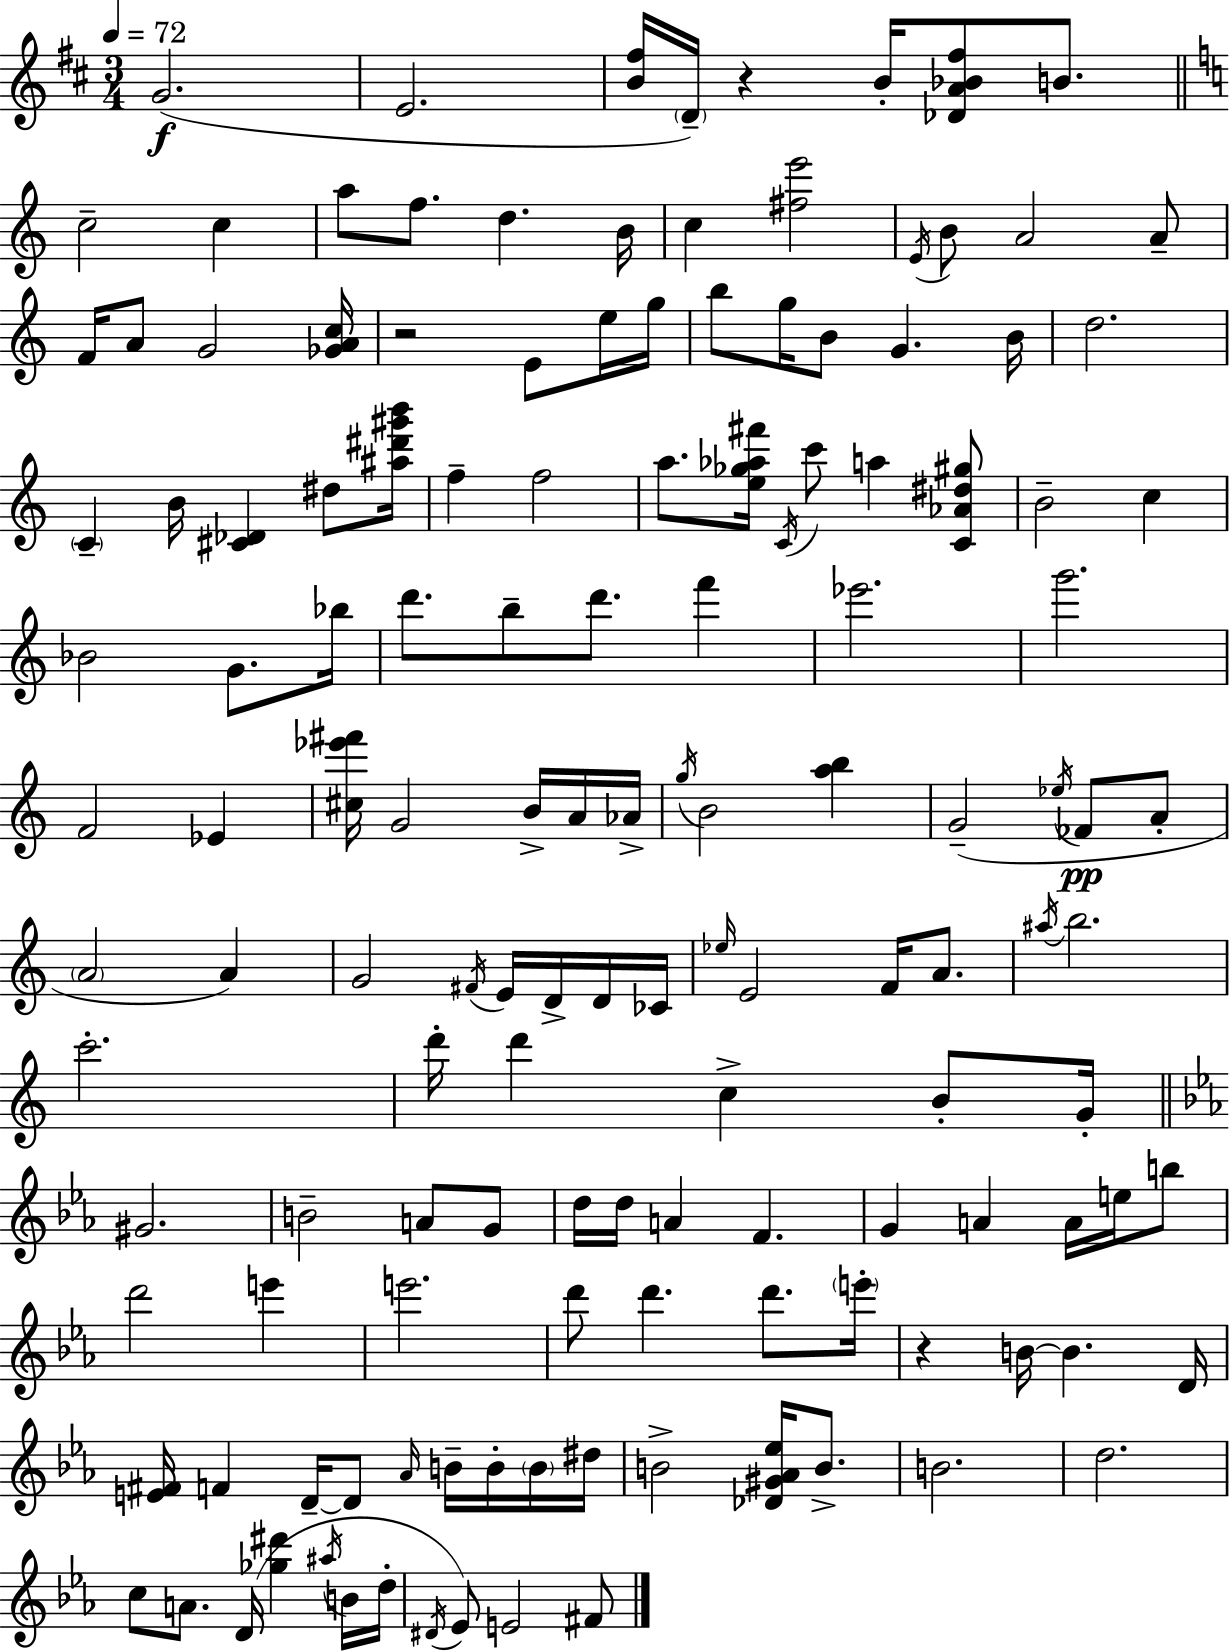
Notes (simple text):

G4/h. E4/h. [B4,F#5]/s D4/s R/q B4/s [Db4,A4,Bb4,F#5]/e B4/e. C5/h C5/q A5/e F5/e. D5/q. B4/s C5/q [F#5,E6]/h {E4/s} B4/e A4/h A4/e F4/s A4/e G4/h [Gb4,A4,C5]/s R/h E4/e E5/s G5/s B5/e G5/s B4/e G4/q. B4/s D5/h. C4/q B4/s [C#4,Db4]/q D#5/e [A#5,D#6,G#6,B6]/s F5/q F5/h A5/e. [E5,Gb5,Ab5,F#6]/s {C4/s} C6/e A5/q [C4,Ab4,D#5,G#5]/e B4/h C5/q Bb4/h G4/e. Bb5/s D6/e. B5/e D6/e. F6/q Eb6/h. G6/h. F4/h Eb4/q [C#5,Eb6,F#6]/s G4/h B4/s A4/s Ab4/s {G5/s} B4/h [A5,B5]/q G4/h {Eb5/s} Fb4/e A4/e A4/h A4/q G4/h {F#4/s} E4/s D4/s D4/s Cb4/s {Eb5/s} E4/h F4/s A4/e. {A#5/s} B5/h. C6/h. D6/s D6/q C5/q B4/e G4/s G#4/h. B4/h A4/e G4/e D5/s D5/s A4/q F4/q. G4/q A4/q A4/s E5/s B5/e D6/h E6/q E6/h. D6/e D6/q. D6/e. E6/s R/q B4/s B4/q. D4/s [E4,F#4]/s F4/q D4/s D4/e {Ab4/s} B4/s B4/s B4/s D#5/s B4/h [Db4,G#4,Ab4,Eb5]/s B4/e. B4/h. D5/h. C5/e A4/e. D4/s [Gb5,D#6]/q {A#5/s} B4/s D5/s {D#4/s} Eb4/e E4/h F#4/e